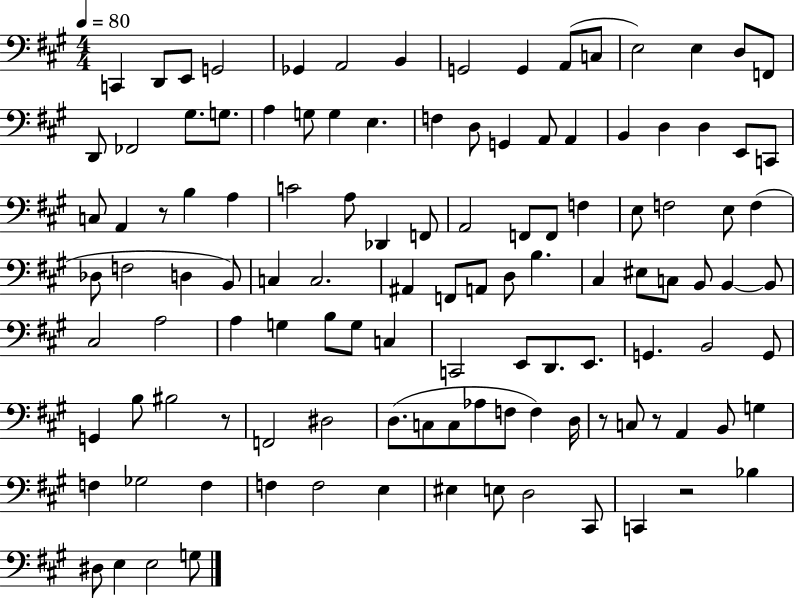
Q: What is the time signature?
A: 4/4